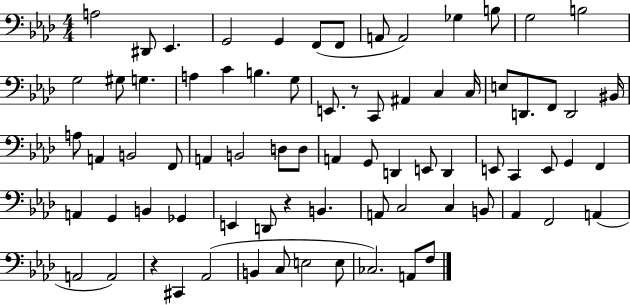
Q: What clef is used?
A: bass